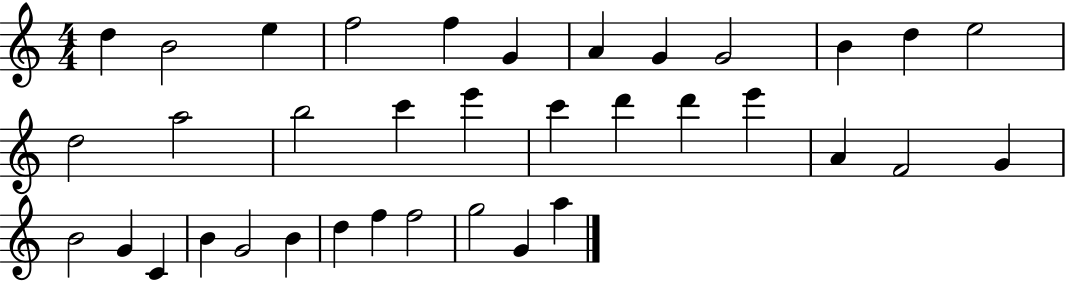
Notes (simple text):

D5/q B4/h E5/q F5/h F5/q G4/q A4/q G4/q G4/h B4/q D5/q E5/h D5/h A5/h B5/h C6/q E6/q C6/q D6/q D6/q E6/q A4/q F4/h G4/q B4/h G4/q C4/q B4/q G4/h B4/q D5/q F5/q F5/h G5/h G4/q A5/q